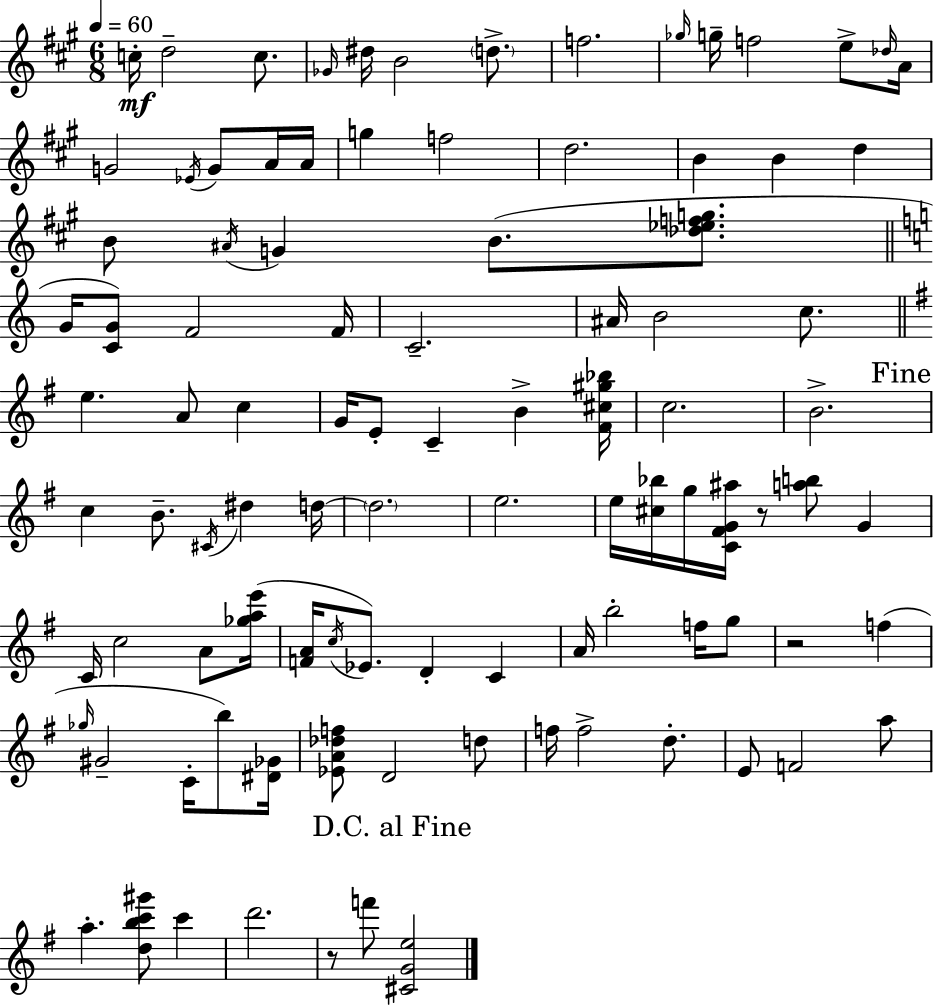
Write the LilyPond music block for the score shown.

{
  \clef treble
  \numericTimeSignature
  \time 6/8
  \key a \major
  \tempo 4 = 60
  c''16-.\mf d''2-- c''8. | \grace { ges'16 } dis''16 b'2 \parenthesize d''8.-> | f''2. | \grace { ges''16 } g''16-- f''2 e''8-> \grace { des''16 } a'16 | \break g'2 \acciaccatura { ees'16 } g'8 a'16 a'16 | g''4 f''2 | d''2. | b'4 b'4 d''4 | \break b'8 \acciaccatura { ais'16 } g'4 b'8.( <des'' ees'' f'' g''>8. | \bar "||" \break \key a \minor g'16 <c' g'>8) f'2 f'16 | c'2.-- | ais'16 b'2 c''8. | \bar "||" \break \key e \minor e''4. a'8 c''4 | g'16 e'8-. c'4-- b'4-> <fis' cis'' gis'' bes''>16 | c''2. | b'2.-> | \break \once \override Score.RehearsalMark.break-visibility = #begin-of-line-invisible \once \override Score.RehearsalMark.self-alignment-X = #RIGHT \mark "Fine" c''4 b'8.-- \acciaccatura { cis'16 } dis''4 d''16~ | \parenthesize d''2. | e''2. | e''16 <cis'' bes''>16 g''16 <c' fis' g' ais''>16 r8 <a'' b''>8 g'4 | \break c'16 c''2 a'8 <ges'' a'' e'''>16( | <f' a'>16 \acciaccatura { c''16 }) ees'8. d'4-. c'4 | a'16 b''2-. f''16 g''8 | r2 f''4( | \break \grace { ges''16 } gis'2-- c'16-. b''8) <dis' ges'>16 | <ees' a' des'' f''>8 d'2 d''8 | f''16 f''2-> d''8.-. | e'8 f'2 a''8 | \break a''4.-. <d'' b'' c''' gis'''>8 c'''4 | d'''2. | r8 f'''8 <cis' g' e''>2 | \once \override Score.RehearsalMark.break-visibility = #begin-of-line-invisible \once \override Score.RehearsalMark.self-alignment-X = #RIGHT \mark "D.C. al Fine" \bar "|."
}